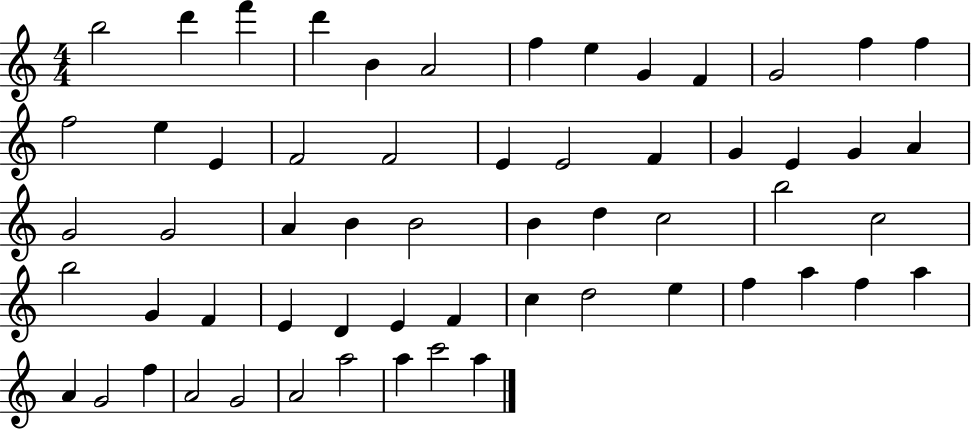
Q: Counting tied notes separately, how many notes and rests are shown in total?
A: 59